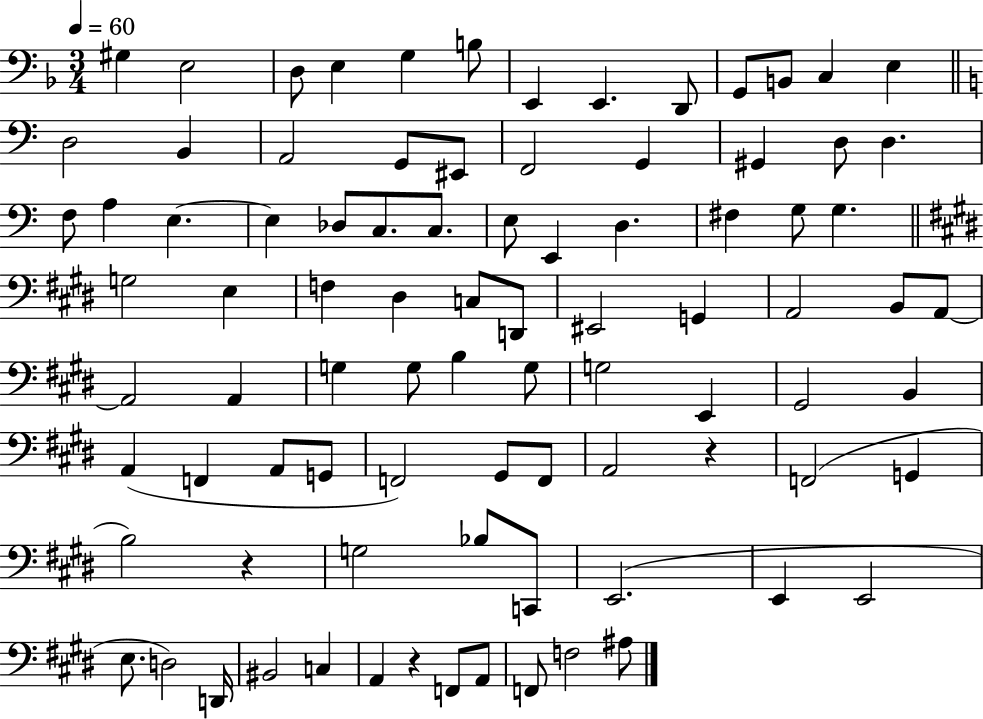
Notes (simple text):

G#3/q E3/h D3/e E3/q G3/q B3/e E2/q E2/q. D2/e G2/e B2/e C3/q E3/q D3/h B2/q A2/h G2/e E#2/e F2/h G2/q G#2/q D3/e D3/q. F3/e A3/q E3/q. E3/q Db3/e C3/e. C3/e. E3/e E2/q D3/q. F#3/q G3/e G3/q. G3/h E3/q F3/q D#3/q C3/e D2/e E#2/h G2/q A2/h B2/e A2/e A2/h A2/q G3/q G3/e B3/q G3/e G3/h E2/q G#2/h B2/q A2/q F2/q A2/e G2/e F2/h G#2/e F2/e A2/h R/q F2/h G2/q B3/h R/q G3/h Bb3/e C2/e E2/h. E2/q E2/h E3/e. D3/h D2/s B#2/h C3/q A2/q R/q F2/e A2/e F2/e F3/h A#3/e